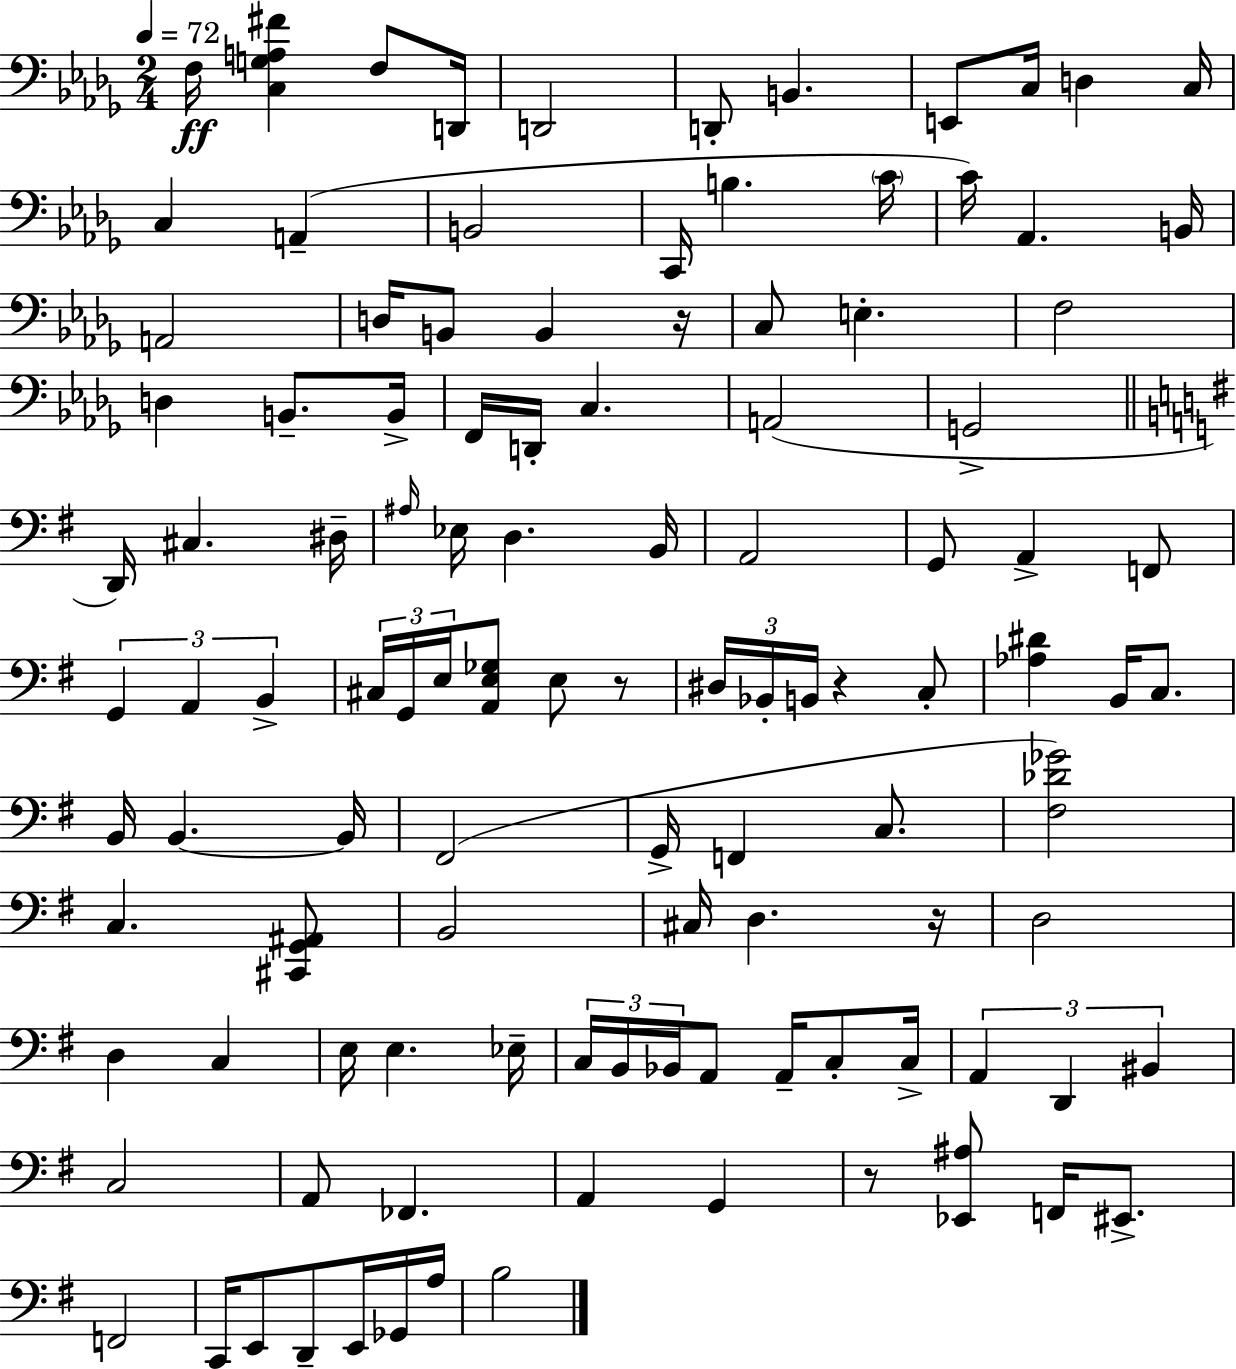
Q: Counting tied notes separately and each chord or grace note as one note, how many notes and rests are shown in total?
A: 111